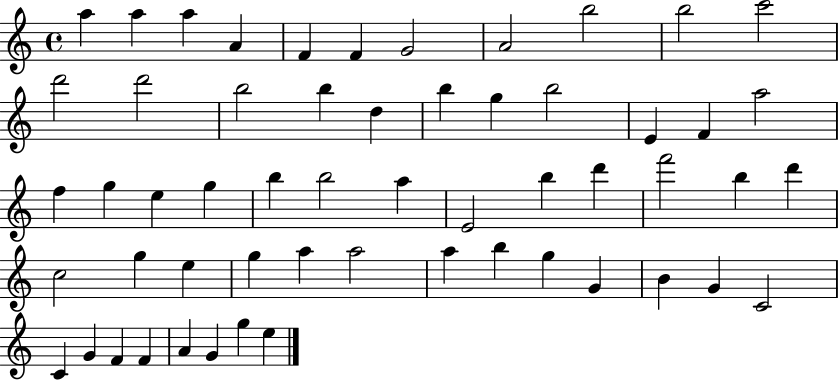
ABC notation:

X:1
T:
M:C
L:1/8
K:C
a2 a2 a2 A2 | F2 F2 G4 | A4 b4 | b4 c'4 |
d'4 d'4 | b4 b2 d2 | b2 g2 b4 | E2 F2 a4 |
f2 g2 e2 g2 | b2 b4 a2 | E4 b2 d'2 | f'4 b2 d'2 |
c4 g2 e2 | g2 a2 a4 | a2 b2 g2 G2 | B2 G2 C4 |
C2 G2 F2 F2 | A2 G2 g2 e2 |]